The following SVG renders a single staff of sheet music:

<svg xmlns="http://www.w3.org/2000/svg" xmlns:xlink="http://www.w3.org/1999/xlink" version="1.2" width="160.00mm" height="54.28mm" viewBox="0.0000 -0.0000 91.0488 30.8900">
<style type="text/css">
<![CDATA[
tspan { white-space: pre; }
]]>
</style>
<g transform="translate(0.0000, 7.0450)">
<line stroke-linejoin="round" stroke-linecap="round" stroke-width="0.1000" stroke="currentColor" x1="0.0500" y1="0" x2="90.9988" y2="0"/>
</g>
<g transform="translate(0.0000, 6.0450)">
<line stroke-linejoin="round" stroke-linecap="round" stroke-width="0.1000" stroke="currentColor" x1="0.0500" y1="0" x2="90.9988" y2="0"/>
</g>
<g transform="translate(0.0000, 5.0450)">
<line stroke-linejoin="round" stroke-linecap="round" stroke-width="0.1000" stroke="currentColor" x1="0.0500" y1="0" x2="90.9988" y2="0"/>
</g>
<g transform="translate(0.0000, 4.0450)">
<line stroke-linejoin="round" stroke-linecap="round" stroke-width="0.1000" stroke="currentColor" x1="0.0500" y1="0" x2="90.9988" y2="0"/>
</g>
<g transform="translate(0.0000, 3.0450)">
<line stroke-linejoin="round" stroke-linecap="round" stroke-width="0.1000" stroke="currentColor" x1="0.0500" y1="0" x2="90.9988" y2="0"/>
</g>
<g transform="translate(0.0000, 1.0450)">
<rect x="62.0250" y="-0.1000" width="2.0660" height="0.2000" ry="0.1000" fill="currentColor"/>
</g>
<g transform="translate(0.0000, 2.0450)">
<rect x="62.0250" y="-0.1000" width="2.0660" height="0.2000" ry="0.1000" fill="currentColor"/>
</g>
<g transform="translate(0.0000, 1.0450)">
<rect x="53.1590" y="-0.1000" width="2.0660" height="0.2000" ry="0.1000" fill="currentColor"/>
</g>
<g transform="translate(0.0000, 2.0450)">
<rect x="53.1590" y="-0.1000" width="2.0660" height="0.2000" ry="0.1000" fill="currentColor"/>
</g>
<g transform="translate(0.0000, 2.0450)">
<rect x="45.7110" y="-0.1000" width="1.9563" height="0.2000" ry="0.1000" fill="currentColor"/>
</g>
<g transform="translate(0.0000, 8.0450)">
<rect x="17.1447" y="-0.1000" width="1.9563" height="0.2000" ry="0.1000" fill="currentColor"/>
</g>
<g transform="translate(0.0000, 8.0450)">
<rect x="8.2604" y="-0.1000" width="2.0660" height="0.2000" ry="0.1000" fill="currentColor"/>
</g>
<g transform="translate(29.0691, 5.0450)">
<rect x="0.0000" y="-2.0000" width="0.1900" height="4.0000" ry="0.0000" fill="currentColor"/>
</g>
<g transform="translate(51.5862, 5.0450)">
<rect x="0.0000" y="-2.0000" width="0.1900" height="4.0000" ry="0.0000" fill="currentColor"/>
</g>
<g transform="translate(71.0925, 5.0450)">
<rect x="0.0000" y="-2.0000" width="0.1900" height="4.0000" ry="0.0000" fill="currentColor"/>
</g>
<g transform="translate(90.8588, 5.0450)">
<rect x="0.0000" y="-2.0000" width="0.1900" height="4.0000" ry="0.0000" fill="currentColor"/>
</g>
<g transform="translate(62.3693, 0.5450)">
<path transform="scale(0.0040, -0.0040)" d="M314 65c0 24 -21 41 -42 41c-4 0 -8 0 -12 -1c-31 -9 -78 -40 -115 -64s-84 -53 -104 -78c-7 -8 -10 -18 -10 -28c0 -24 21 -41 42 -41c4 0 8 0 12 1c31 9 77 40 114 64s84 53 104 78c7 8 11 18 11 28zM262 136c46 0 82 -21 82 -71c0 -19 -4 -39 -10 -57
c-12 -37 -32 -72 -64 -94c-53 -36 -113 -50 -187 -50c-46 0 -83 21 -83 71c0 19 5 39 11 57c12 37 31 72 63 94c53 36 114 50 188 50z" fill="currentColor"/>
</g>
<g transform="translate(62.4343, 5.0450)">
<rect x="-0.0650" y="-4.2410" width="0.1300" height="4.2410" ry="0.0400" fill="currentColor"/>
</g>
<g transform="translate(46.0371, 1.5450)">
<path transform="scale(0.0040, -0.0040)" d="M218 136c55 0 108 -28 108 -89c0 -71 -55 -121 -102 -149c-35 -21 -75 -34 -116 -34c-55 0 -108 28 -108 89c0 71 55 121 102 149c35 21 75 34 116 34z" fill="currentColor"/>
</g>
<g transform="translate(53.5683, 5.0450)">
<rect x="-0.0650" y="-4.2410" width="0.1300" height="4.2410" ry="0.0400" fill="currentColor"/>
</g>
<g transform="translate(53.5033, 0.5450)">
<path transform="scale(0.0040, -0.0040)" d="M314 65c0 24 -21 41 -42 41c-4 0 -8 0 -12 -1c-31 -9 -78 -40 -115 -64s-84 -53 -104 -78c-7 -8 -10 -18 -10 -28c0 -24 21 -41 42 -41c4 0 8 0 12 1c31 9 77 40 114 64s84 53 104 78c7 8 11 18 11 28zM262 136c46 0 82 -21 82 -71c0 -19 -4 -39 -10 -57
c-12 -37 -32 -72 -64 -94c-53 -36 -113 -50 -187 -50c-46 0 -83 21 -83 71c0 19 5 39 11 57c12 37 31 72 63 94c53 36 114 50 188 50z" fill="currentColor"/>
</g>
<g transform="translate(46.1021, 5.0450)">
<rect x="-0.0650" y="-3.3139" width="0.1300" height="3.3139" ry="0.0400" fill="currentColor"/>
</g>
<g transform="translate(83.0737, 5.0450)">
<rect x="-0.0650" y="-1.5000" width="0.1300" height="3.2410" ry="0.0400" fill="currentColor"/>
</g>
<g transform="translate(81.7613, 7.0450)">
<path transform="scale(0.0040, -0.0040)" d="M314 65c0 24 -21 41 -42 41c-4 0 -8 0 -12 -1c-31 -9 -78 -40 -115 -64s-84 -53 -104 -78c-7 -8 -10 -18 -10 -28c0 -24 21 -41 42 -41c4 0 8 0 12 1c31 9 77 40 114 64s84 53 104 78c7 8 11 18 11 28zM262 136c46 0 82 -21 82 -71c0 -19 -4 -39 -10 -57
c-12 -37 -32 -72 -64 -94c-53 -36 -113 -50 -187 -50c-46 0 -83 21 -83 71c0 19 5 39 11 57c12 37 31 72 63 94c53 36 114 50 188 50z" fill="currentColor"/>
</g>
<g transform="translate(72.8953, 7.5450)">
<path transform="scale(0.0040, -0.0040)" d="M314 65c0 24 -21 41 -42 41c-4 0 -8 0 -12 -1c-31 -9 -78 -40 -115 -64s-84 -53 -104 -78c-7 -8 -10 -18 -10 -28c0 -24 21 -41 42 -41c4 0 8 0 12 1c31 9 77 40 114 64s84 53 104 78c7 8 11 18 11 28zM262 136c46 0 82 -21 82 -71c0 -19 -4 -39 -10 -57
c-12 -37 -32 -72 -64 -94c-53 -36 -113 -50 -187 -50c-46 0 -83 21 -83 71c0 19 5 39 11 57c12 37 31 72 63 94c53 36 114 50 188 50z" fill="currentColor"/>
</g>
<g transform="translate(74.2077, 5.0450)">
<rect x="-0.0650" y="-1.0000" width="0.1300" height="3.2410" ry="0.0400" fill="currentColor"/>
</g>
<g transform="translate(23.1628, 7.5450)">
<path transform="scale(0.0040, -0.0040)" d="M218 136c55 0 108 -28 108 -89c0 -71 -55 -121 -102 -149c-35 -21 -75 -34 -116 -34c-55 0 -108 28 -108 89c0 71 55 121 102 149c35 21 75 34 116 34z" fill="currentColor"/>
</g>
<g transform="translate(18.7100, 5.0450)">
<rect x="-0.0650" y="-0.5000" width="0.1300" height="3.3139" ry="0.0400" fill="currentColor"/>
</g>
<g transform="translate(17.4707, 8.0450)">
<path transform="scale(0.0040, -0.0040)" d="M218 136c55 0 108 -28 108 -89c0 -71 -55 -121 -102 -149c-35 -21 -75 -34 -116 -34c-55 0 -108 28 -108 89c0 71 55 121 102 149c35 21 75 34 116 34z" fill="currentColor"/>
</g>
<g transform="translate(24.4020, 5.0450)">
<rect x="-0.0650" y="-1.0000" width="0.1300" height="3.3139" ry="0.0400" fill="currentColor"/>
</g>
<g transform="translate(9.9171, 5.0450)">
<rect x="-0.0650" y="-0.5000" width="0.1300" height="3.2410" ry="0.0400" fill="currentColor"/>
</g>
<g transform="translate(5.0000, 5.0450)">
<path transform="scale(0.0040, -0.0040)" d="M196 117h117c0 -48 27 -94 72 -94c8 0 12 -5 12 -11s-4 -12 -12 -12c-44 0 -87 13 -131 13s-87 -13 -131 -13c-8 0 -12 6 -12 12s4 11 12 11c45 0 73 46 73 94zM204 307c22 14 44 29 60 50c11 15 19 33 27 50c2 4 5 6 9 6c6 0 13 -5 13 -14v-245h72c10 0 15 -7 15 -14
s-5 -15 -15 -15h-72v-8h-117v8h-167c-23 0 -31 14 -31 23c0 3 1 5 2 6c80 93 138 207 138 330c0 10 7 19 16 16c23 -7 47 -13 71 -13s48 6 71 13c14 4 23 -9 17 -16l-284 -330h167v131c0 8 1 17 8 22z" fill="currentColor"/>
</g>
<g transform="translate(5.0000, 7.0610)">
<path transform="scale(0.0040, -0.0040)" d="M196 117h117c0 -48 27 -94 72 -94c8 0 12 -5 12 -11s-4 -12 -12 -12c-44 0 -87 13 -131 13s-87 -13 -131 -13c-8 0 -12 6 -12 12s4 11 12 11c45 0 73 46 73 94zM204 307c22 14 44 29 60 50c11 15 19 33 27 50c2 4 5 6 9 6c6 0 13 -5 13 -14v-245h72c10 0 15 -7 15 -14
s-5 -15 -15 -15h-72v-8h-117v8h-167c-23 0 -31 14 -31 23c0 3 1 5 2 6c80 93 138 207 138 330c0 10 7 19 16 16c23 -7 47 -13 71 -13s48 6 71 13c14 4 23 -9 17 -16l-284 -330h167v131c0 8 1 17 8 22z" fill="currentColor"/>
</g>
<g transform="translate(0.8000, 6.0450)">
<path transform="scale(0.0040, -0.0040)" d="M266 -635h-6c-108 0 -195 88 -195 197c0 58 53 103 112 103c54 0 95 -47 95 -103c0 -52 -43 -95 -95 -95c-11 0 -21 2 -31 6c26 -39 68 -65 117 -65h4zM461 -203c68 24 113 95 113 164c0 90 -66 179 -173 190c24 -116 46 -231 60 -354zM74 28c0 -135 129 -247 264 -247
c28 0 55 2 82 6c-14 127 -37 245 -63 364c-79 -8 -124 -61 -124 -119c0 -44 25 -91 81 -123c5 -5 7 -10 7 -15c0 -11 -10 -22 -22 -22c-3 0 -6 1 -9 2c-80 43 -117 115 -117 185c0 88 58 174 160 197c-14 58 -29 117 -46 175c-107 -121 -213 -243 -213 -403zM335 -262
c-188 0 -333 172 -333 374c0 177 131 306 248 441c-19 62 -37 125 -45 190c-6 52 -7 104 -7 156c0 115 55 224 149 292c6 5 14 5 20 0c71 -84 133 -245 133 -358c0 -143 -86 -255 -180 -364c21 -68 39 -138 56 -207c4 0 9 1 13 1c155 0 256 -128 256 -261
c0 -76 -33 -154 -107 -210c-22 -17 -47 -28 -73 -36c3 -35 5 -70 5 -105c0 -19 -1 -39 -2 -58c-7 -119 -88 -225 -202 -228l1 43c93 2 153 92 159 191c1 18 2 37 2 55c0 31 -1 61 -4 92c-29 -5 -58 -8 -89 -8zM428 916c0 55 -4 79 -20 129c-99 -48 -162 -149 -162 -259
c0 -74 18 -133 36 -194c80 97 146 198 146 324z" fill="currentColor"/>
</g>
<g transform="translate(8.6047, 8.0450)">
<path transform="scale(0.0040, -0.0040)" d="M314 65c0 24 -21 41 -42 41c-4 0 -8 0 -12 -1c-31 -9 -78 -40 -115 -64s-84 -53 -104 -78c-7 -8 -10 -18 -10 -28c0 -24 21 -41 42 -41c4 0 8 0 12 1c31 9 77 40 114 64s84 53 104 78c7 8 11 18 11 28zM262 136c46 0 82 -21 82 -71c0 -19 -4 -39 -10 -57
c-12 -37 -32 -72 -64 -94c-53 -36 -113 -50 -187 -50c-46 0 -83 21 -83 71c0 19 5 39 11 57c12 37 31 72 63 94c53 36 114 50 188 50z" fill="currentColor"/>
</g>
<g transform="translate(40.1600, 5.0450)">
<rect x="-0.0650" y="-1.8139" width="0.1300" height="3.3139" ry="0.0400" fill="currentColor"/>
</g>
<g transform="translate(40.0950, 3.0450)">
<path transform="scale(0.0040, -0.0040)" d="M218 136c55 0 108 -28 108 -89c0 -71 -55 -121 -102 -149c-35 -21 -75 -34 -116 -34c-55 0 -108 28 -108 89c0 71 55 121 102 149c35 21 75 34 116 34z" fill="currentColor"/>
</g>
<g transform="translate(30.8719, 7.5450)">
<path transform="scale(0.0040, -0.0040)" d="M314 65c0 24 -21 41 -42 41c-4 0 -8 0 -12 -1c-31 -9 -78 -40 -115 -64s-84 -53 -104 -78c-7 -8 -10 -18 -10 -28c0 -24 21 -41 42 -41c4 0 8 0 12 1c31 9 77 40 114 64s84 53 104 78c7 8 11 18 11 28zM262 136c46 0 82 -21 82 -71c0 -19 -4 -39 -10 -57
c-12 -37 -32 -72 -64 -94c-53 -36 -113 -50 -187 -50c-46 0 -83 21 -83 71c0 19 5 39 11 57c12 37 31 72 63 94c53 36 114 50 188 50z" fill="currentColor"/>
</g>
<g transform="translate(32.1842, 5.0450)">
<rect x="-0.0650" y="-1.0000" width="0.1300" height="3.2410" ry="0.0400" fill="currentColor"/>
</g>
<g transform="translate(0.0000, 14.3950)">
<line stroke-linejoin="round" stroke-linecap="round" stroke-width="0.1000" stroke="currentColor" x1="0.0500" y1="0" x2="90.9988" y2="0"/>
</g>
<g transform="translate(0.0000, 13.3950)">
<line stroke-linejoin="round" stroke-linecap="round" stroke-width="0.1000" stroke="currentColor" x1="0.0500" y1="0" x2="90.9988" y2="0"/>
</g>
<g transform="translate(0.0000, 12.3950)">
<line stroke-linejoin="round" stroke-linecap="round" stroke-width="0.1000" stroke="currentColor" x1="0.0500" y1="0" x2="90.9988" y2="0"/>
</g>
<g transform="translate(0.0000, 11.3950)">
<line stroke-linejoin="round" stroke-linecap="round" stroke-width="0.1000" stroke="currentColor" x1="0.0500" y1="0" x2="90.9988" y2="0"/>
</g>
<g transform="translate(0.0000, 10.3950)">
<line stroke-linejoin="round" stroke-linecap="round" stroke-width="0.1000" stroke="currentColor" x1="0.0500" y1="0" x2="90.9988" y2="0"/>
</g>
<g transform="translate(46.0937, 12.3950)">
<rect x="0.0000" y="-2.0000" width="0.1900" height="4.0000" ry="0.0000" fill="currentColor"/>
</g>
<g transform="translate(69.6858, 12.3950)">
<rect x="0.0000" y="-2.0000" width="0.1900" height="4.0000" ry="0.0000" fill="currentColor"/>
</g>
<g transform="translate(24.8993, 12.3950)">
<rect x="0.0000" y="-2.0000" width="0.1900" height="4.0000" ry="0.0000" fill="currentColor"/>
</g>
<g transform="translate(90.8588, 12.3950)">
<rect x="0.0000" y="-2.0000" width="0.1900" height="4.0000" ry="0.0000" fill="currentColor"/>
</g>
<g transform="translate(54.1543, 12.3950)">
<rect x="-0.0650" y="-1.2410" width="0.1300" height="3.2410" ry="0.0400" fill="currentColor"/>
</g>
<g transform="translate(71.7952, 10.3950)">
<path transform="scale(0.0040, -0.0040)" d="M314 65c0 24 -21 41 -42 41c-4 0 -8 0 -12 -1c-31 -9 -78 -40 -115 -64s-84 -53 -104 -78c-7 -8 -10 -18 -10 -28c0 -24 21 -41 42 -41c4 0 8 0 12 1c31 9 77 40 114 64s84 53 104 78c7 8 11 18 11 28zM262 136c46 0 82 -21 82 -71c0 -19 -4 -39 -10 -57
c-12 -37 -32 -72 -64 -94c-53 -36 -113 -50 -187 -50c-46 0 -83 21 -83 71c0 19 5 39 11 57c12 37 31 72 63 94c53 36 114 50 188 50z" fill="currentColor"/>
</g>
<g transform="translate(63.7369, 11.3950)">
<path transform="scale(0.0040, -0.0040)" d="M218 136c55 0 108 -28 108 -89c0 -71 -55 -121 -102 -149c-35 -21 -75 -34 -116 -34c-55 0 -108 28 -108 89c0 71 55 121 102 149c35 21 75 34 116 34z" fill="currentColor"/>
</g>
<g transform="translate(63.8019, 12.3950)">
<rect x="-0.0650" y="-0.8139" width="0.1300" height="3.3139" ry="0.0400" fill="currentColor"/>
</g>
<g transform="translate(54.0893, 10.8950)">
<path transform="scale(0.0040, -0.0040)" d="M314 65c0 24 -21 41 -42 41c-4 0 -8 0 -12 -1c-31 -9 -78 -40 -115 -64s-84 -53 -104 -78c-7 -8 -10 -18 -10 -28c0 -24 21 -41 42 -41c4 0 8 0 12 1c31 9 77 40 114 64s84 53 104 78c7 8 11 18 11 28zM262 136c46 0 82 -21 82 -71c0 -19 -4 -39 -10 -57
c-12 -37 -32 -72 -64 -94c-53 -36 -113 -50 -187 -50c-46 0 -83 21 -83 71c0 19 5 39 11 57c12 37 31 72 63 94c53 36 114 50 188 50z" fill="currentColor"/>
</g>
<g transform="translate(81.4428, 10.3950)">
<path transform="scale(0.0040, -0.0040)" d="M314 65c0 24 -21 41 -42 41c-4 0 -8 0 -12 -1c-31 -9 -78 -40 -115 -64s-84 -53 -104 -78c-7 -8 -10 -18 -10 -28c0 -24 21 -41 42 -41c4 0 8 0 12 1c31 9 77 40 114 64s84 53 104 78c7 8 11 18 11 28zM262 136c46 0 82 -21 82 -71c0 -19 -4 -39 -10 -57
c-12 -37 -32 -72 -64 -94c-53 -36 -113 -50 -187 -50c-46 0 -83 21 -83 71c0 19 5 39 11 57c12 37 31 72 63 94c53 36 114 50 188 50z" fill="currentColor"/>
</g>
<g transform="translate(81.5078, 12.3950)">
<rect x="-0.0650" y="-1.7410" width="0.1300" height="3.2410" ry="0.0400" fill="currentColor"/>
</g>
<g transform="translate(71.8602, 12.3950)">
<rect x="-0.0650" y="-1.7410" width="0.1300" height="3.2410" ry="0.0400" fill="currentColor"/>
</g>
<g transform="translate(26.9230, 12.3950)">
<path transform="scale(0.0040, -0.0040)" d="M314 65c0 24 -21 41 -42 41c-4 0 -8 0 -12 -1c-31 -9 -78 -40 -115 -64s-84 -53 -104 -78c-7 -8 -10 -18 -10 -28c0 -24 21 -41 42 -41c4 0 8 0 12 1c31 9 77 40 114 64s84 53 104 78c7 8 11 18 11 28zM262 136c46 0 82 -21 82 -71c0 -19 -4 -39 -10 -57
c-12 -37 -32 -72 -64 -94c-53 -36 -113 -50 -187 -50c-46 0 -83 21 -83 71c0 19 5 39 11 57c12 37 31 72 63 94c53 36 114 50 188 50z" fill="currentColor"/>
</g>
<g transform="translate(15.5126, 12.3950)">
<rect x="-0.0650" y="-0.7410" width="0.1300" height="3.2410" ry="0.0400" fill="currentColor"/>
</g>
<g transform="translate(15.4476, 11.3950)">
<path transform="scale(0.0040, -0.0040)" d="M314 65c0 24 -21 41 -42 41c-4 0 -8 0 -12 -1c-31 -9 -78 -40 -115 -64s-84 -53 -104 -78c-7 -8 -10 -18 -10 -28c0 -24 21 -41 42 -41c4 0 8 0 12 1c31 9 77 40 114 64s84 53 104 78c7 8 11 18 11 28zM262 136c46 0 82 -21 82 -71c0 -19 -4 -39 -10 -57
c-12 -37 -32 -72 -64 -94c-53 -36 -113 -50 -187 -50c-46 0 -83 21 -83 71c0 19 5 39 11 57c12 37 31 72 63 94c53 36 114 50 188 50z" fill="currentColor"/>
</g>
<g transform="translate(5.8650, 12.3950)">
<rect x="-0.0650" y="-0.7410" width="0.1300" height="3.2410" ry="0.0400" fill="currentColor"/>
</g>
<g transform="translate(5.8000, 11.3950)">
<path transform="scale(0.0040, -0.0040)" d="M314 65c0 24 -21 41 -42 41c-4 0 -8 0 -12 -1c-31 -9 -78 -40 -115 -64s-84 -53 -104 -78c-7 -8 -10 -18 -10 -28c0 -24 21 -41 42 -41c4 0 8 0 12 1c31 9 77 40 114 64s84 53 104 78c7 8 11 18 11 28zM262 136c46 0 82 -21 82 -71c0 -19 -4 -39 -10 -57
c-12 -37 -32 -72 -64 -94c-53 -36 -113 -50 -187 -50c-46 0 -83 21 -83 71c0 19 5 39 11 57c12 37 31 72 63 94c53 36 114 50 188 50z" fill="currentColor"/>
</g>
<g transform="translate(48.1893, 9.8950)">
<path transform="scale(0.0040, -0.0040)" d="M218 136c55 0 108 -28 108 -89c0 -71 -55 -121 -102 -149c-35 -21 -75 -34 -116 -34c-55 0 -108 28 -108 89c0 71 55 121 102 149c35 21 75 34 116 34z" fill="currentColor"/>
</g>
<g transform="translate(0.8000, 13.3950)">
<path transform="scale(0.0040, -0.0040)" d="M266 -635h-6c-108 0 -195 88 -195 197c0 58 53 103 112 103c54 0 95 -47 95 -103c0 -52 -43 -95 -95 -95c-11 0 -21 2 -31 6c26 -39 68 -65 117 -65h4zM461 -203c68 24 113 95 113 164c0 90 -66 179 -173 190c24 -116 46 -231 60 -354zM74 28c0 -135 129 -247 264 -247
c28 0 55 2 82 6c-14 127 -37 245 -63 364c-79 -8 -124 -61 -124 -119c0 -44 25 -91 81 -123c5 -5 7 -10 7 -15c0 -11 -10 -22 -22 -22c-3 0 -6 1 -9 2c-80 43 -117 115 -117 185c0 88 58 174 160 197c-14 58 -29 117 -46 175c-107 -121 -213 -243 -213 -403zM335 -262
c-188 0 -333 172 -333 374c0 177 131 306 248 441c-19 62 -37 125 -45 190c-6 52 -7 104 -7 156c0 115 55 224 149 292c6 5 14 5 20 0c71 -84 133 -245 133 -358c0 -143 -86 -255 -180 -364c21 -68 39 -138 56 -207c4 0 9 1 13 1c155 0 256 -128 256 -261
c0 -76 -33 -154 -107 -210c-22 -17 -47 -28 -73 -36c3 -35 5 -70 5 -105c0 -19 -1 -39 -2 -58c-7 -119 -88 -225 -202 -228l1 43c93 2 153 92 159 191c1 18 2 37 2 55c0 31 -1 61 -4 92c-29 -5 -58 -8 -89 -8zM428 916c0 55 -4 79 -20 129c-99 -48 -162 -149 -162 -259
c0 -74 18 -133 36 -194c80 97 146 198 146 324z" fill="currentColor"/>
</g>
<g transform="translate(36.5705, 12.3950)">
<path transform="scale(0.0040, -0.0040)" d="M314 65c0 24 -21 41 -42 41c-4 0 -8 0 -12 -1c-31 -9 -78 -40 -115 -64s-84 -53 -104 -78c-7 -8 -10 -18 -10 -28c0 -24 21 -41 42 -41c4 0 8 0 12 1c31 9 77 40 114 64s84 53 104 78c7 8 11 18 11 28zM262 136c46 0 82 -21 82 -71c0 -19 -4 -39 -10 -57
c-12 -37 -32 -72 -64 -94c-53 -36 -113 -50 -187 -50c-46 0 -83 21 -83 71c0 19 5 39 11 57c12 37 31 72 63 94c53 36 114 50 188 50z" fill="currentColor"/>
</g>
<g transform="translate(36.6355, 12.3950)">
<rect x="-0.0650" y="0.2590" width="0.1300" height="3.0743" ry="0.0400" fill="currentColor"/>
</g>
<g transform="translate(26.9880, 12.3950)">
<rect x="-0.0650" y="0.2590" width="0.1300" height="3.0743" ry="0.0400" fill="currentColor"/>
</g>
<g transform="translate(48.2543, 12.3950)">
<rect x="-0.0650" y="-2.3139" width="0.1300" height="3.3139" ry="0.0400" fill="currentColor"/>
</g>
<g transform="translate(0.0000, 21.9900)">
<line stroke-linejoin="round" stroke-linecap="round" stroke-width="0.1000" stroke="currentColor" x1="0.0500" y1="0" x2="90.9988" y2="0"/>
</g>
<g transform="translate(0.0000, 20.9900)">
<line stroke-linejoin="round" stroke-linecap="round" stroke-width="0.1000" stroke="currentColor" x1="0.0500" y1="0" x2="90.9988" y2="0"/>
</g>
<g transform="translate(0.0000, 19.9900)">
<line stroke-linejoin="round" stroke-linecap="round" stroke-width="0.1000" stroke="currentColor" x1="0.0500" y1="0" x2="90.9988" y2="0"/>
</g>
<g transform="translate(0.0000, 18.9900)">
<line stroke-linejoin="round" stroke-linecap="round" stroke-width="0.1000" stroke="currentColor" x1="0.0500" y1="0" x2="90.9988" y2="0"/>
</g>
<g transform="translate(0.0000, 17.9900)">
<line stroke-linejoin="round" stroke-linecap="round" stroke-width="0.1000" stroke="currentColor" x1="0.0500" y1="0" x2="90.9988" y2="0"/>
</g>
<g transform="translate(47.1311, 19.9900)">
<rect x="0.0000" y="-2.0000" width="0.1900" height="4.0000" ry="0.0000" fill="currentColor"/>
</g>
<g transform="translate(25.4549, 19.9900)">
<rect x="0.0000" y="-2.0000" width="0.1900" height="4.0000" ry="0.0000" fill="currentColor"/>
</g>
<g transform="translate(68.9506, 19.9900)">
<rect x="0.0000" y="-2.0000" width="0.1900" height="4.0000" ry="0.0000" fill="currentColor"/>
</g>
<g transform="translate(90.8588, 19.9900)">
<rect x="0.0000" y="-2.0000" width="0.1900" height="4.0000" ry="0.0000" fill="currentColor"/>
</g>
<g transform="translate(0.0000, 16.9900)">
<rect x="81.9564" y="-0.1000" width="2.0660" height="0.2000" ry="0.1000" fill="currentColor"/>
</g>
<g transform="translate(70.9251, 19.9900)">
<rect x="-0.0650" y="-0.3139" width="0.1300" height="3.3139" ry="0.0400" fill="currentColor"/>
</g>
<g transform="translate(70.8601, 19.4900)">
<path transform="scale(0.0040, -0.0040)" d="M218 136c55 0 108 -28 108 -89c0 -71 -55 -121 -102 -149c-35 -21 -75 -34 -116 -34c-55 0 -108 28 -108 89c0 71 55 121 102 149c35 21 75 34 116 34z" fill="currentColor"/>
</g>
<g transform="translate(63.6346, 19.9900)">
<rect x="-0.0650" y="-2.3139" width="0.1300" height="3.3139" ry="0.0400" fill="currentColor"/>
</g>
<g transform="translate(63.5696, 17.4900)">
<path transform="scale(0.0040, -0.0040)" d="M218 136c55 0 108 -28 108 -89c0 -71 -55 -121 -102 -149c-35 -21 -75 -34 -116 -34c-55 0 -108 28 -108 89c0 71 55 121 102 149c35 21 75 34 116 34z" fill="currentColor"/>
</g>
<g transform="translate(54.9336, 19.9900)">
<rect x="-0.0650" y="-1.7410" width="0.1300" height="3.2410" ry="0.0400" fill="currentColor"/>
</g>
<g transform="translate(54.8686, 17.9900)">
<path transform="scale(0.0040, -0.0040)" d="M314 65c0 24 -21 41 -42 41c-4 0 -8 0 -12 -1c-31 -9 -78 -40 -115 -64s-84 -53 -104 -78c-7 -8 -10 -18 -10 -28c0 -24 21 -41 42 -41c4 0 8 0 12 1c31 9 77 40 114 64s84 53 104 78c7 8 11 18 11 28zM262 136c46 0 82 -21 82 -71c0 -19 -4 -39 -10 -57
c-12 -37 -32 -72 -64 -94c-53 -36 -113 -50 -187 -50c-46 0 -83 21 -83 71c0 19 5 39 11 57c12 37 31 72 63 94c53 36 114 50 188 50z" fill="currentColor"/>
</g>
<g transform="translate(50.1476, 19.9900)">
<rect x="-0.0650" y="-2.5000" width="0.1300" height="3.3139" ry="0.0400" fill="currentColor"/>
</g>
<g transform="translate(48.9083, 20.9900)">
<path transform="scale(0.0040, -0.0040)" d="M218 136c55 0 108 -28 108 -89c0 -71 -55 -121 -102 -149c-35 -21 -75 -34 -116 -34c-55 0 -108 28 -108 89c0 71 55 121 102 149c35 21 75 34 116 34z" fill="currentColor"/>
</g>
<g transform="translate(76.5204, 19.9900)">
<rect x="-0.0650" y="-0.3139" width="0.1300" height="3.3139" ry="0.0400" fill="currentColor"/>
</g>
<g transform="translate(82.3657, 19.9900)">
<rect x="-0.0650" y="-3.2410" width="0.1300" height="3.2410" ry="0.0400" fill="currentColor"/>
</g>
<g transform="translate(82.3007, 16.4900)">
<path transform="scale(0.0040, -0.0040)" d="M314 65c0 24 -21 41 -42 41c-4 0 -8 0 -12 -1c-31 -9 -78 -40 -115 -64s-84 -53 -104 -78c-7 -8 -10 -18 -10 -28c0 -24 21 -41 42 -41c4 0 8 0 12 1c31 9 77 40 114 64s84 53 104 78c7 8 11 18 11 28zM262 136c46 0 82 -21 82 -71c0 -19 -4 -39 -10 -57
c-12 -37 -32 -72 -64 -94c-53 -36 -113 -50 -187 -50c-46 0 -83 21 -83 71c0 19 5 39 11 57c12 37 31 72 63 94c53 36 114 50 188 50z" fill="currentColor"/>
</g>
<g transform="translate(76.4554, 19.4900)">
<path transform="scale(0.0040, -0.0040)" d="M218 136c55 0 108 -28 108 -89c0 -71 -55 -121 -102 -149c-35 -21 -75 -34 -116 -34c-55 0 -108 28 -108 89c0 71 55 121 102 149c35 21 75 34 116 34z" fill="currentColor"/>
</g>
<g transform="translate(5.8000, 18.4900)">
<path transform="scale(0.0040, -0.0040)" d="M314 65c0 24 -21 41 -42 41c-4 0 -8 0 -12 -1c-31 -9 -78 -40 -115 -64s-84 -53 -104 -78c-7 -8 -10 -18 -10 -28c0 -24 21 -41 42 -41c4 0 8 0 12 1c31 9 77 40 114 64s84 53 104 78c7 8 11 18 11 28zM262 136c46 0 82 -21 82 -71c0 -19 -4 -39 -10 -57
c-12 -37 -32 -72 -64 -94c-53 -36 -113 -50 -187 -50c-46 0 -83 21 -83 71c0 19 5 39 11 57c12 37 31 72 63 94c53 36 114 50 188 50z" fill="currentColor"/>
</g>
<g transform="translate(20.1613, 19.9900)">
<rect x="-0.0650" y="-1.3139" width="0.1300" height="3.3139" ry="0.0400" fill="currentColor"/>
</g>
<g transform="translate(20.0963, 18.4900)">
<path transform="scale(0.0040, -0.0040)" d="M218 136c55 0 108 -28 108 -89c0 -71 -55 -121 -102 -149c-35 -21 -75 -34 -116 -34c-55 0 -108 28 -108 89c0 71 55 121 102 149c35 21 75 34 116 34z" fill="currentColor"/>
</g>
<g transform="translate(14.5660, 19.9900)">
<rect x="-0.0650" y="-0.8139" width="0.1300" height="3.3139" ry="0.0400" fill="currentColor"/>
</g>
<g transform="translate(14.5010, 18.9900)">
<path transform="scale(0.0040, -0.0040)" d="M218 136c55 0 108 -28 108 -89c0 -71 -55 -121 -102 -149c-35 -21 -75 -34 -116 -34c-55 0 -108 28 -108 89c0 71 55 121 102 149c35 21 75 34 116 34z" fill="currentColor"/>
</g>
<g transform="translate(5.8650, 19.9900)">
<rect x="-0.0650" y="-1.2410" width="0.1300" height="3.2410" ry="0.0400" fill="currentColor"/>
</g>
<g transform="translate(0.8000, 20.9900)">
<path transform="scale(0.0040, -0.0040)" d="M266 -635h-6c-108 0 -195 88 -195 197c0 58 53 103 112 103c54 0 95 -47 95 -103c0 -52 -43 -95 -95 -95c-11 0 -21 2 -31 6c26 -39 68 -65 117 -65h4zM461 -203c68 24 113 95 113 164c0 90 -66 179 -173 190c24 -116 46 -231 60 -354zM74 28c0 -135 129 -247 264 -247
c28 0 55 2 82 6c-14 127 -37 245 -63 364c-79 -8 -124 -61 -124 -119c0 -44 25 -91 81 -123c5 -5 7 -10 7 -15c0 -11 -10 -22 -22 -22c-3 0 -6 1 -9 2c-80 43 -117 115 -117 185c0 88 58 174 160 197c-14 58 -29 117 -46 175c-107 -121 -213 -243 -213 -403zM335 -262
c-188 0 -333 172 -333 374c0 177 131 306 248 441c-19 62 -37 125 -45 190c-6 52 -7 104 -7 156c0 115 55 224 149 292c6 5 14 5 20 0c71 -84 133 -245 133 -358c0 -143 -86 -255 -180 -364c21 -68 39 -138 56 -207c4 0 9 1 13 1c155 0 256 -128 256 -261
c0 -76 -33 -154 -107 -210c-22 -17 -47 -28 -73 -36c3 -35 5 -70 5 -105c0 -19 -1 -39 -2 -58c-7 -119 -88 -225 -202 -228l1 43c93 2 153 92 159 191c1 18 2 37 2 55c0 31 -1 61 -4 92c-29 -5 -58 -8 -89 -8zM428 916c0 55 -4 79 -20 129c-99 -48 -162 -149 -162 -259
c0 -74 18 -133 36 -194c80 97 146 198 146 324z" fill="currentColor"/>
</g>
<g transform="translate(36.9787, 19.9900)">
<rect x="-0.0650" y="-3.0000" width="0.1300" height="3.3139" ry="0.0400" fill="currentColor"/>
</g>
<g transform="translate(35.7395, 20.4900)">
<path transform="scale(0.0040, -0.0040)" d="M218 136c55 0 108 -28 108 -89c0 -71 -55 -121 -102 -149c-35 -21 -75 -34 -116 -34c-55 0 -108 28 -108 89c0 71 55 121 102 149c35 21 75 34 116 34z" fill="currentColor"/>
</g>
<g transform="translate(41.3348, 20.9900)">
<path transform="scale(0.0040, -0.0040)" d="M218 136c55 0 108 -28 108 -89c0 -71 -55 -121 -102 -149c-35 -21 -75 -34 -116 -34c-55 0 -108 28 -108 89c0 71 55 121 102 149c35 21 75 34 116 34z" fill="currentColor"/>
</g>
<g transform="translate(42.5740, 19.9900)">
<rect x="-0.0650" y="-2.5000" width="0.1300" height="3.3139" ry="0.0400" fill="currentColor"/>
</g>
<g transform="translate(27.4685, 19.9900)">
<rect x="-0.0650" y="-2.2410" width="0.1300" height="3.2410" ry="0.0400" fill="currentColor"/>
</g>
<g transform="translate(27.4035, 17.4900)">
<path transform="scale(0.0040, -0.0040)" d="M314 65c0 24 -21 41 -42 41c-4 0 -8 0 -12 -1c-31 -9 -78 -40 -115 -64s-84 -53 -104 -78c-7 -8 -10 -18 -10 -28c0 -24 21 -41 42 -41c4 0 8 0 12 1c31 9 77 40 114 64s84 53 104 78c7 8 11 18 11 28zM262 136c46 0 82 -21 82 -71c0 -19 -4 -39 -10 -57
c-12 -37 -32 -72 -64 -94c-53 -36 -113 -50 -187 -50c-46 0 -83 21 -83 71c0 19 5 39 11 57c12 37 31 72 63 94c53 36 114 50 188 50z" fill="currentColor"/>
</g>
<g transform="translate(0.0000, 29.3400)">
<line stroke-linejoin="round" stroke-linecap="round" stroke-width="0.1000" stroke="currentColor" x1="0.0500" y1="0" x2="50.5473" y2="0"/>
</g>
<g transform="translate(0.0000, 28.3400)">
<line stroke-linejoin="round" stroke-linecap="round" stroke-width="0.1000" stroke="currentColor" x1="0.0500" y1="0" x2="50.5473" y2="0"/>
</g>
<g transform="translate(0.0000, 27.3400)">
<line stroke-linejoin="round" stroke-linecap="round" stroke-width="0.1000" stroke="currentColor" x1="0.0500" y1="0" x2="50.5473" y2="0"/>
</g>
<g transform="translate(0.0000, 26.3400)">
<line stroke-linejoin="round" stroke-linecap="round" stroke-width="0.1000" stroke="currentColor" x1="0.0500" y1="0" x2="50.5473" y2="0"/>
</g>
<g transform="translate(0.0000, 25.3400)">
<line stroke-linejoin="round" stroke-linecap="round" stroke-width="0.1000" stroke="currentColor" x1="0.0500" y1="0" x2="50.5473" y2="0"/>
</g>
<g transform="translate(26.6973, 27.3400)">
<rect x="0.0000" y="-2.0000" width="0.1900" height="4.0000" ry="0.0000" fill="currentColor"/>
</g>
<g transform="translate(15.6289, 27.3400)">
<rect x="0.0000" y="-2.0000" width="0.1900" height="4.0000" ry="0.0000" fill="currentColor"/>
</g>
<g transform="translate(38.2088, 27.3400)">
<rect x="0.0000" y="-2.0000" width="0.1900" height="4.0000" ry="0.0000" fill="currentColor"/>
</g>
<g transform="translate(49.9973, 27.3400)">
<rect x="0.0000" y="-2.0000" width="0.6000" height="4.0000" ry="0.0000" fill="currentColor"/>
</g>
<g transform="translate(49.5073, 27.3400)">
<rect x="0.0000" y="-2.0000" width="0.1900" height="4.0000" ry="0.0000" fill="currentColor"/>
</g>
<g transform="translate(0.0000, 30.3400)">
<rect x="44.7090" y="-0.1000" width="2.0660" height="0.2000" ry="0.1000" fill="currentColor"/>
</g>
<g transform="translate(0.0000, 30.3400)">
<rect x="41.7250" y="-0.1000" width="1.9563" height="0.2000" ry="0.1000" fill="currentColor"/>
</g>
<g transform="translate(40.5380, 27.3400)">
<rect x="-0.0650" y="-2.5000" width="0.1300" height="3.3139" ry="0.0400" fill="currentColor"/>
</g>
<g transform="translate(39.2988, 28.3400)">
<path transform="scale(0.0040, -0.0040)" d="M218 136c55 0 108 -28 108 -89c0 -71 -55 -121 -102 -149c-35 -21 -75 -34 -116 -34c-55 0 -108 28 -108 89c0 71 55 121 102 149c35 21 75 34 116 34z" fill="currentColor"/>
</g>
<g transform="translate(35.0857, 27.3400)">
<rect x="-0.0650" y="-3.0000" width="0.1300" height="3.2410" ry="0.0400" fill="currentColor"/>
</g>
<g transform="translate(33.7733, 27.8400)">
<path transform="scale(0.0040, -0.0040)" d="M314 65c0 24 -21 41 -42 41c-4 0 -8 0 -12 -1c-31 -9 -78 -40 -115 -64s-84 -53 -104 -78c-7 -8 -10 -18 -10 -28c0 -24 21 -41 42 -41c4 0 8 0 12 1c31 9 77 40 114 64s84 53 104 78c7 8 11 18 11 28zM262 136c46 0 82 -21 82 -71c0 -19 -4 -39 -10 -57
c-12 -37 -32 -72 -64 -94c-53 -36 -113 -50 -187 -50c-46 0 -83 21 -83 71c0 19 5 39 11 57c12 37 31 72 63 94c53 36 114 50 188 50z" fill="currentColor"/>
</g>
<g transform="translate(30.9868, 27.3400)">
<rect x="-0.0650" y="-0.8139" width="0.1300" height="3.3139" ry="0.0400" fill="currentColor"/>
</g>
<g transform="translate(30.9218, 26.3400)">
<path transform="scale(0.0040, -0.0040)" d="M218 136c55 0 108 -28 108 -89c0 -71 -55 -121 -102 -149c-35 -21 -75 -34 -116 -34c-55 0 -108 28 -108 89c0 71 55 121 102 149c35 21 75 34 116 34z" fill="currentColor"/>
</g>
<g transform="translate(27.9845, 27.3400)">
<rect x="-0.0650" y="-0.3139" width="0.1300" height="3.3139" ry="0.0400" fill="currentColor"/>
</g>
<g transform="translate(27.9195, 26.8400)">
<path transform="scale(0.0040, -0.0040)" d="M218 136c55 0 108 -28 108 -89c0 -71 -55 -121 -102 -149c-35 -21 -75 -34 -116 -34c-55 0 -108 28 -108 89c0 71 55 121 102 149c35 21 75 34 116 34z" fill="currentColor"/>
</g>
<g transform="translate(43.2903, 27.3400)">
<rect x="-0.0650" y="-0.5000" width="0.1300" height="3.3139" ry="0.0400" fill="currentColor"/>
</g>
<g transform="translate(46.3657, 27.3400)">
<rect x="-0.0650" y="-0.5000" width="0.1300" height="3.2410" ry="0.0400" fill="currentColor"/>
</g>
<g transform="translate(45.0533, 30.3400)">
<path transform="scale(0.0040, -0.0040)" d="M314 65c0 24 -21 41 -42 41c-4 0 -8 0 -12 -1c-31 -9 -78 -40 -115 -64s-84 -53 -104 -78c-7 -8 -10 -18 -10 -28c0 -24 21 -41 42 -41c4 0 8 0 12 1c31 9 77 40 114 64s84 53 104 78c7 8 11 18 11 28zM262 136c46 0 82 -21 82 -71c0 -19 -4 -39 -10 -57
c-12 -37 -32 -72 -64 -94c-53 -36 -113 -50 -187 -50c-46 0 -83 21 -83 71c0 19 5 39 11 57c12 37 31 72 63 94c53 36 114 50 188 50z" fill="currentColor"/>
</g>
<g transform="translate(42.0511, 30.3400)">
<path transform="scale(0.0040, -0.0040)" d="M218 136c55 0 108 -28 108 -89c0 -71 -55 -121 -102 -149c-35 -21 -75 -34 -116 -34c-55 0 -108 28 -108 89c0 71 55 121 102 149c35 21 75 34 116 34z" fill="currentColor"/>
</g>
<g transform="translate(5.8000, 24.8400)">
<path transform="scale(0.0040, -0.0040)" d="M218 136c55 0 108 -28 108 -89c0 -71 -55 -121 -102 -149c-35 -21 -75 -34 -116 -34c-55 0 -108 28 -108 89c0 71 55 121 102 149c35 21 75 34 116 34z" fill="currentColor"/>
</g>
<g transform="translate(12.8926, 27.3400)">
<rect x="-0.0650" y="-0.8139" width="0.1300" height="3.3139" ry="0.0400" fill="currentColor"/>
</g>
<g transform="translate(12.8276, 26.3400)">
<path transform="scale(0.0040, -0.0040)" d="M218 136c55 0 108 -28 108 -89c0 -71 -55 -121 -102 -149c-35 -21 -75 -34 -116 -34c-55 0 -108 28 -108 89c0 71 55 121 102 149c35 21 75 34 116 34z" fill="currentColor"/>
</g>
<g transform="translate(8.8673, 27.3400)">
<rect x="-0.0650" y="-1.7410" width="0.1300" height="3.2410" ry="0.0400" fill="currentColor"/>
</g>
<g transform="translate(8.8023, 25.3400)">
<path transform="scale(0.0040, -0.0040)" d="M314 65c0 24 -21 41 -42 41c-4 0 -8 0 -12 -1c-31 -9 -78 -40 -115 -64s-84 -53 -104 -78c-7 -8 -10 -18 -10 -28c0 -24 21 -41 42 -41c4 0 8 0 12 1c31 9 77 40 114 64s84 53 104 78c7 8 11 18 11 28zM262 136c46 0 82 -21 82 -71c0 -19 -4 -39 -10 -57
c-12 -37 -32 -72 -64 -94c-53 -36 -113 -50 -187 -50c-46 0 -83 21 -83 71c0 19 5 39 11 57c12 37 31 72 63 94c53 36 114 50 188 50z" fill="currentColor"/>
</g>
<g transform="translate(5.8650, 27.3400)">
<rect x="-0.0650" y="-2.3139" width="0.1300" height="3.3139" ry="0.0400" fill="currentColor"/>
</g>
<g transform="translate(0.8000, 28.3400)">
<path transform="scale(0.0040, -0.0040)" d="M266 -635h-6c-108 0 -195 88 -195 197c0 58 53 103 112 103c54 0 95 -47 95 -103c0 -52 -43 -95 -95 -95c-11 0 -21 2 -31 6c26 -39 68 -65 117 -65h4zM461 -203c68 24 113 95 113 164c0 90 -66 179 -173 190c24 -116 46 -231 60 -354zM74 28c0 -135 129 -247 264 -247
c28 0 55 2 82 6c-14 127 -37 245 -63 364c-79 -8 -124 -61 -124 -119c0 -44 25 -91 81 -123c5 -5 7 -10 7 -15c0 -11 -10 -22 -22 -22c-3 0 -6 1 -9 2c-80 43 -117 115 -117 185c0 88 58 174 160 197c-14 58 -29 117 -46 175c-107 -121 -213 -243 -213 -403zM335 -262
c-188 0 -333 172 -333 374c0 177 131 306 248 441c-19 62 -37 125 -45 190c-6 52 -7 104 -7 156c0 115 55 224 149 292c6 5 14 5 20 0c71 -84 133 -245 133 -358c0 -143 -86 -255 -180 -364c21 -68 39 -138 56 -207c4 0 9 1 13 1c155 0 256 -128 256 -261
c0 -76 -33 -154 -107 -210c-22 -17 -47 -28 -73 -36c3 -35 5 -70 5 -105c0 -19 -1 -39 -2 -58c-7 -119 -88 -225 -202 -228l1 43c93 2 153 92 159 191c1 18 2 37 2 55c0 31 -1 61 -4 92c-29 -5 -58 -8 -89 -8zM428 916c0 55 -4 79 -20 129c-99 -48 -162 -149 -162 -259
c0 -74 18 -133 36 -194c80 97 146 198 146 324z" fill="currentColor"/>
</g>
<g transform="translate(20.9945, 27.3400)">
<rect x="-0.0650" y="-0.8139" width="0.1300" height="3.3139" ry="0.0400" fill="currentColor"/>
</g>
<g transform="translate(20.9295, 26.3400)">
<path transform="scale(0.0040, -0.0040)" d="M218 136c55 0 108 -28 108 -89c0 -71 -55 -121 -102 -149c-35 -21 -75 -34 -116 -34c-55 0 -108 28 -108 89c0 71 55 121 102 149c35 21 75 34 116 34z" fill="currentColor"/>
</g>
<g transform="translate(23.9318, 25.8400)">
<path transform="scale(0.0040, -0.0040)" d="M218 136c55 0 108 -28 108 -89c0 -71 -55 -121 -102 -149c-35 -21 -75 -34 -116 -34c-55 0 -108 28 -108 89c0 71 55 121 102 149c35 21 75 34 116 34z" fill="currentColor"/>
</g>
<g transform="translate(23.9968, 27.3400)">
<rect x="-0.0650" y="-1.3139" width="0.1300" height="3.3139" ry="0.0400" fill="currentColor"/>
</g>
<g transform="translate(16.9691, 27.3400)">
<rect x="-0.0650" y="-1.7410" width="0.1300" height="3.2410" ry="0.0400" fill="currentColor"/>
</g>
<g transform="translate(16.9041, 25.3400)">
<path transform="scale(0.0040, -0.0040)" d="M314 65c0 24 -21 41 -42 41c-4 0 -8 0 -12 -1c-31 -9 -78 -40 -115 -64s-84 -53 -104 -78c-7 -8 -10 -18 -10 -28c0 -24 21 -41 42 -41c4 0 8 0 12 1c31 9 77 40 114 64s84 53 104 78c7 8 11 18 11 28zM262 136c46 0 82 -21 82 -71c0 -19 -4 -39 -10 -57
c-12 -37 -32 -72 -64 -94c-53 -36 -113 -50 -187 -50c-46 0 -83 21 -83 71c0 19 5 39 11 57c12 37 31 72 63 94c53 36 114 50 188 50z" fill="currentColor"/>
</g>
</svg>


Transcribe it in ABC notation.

X:1
T:
M:4/4
L:1/8
K:C
C4 C2 D2 | D4 f2 b2 | d'4 d'4 | D4 E4 |
d4 d4 | B4 B4 | g2 e4 d2 | f4 f4 |
e4 d2 e2 | g4 A2 G2 | G2 f4 g2 | c2 c2 b4 |
g2 f4 d2 | f4 d2 e2 | c2 d2 A4 | G2 C2 C4 |]